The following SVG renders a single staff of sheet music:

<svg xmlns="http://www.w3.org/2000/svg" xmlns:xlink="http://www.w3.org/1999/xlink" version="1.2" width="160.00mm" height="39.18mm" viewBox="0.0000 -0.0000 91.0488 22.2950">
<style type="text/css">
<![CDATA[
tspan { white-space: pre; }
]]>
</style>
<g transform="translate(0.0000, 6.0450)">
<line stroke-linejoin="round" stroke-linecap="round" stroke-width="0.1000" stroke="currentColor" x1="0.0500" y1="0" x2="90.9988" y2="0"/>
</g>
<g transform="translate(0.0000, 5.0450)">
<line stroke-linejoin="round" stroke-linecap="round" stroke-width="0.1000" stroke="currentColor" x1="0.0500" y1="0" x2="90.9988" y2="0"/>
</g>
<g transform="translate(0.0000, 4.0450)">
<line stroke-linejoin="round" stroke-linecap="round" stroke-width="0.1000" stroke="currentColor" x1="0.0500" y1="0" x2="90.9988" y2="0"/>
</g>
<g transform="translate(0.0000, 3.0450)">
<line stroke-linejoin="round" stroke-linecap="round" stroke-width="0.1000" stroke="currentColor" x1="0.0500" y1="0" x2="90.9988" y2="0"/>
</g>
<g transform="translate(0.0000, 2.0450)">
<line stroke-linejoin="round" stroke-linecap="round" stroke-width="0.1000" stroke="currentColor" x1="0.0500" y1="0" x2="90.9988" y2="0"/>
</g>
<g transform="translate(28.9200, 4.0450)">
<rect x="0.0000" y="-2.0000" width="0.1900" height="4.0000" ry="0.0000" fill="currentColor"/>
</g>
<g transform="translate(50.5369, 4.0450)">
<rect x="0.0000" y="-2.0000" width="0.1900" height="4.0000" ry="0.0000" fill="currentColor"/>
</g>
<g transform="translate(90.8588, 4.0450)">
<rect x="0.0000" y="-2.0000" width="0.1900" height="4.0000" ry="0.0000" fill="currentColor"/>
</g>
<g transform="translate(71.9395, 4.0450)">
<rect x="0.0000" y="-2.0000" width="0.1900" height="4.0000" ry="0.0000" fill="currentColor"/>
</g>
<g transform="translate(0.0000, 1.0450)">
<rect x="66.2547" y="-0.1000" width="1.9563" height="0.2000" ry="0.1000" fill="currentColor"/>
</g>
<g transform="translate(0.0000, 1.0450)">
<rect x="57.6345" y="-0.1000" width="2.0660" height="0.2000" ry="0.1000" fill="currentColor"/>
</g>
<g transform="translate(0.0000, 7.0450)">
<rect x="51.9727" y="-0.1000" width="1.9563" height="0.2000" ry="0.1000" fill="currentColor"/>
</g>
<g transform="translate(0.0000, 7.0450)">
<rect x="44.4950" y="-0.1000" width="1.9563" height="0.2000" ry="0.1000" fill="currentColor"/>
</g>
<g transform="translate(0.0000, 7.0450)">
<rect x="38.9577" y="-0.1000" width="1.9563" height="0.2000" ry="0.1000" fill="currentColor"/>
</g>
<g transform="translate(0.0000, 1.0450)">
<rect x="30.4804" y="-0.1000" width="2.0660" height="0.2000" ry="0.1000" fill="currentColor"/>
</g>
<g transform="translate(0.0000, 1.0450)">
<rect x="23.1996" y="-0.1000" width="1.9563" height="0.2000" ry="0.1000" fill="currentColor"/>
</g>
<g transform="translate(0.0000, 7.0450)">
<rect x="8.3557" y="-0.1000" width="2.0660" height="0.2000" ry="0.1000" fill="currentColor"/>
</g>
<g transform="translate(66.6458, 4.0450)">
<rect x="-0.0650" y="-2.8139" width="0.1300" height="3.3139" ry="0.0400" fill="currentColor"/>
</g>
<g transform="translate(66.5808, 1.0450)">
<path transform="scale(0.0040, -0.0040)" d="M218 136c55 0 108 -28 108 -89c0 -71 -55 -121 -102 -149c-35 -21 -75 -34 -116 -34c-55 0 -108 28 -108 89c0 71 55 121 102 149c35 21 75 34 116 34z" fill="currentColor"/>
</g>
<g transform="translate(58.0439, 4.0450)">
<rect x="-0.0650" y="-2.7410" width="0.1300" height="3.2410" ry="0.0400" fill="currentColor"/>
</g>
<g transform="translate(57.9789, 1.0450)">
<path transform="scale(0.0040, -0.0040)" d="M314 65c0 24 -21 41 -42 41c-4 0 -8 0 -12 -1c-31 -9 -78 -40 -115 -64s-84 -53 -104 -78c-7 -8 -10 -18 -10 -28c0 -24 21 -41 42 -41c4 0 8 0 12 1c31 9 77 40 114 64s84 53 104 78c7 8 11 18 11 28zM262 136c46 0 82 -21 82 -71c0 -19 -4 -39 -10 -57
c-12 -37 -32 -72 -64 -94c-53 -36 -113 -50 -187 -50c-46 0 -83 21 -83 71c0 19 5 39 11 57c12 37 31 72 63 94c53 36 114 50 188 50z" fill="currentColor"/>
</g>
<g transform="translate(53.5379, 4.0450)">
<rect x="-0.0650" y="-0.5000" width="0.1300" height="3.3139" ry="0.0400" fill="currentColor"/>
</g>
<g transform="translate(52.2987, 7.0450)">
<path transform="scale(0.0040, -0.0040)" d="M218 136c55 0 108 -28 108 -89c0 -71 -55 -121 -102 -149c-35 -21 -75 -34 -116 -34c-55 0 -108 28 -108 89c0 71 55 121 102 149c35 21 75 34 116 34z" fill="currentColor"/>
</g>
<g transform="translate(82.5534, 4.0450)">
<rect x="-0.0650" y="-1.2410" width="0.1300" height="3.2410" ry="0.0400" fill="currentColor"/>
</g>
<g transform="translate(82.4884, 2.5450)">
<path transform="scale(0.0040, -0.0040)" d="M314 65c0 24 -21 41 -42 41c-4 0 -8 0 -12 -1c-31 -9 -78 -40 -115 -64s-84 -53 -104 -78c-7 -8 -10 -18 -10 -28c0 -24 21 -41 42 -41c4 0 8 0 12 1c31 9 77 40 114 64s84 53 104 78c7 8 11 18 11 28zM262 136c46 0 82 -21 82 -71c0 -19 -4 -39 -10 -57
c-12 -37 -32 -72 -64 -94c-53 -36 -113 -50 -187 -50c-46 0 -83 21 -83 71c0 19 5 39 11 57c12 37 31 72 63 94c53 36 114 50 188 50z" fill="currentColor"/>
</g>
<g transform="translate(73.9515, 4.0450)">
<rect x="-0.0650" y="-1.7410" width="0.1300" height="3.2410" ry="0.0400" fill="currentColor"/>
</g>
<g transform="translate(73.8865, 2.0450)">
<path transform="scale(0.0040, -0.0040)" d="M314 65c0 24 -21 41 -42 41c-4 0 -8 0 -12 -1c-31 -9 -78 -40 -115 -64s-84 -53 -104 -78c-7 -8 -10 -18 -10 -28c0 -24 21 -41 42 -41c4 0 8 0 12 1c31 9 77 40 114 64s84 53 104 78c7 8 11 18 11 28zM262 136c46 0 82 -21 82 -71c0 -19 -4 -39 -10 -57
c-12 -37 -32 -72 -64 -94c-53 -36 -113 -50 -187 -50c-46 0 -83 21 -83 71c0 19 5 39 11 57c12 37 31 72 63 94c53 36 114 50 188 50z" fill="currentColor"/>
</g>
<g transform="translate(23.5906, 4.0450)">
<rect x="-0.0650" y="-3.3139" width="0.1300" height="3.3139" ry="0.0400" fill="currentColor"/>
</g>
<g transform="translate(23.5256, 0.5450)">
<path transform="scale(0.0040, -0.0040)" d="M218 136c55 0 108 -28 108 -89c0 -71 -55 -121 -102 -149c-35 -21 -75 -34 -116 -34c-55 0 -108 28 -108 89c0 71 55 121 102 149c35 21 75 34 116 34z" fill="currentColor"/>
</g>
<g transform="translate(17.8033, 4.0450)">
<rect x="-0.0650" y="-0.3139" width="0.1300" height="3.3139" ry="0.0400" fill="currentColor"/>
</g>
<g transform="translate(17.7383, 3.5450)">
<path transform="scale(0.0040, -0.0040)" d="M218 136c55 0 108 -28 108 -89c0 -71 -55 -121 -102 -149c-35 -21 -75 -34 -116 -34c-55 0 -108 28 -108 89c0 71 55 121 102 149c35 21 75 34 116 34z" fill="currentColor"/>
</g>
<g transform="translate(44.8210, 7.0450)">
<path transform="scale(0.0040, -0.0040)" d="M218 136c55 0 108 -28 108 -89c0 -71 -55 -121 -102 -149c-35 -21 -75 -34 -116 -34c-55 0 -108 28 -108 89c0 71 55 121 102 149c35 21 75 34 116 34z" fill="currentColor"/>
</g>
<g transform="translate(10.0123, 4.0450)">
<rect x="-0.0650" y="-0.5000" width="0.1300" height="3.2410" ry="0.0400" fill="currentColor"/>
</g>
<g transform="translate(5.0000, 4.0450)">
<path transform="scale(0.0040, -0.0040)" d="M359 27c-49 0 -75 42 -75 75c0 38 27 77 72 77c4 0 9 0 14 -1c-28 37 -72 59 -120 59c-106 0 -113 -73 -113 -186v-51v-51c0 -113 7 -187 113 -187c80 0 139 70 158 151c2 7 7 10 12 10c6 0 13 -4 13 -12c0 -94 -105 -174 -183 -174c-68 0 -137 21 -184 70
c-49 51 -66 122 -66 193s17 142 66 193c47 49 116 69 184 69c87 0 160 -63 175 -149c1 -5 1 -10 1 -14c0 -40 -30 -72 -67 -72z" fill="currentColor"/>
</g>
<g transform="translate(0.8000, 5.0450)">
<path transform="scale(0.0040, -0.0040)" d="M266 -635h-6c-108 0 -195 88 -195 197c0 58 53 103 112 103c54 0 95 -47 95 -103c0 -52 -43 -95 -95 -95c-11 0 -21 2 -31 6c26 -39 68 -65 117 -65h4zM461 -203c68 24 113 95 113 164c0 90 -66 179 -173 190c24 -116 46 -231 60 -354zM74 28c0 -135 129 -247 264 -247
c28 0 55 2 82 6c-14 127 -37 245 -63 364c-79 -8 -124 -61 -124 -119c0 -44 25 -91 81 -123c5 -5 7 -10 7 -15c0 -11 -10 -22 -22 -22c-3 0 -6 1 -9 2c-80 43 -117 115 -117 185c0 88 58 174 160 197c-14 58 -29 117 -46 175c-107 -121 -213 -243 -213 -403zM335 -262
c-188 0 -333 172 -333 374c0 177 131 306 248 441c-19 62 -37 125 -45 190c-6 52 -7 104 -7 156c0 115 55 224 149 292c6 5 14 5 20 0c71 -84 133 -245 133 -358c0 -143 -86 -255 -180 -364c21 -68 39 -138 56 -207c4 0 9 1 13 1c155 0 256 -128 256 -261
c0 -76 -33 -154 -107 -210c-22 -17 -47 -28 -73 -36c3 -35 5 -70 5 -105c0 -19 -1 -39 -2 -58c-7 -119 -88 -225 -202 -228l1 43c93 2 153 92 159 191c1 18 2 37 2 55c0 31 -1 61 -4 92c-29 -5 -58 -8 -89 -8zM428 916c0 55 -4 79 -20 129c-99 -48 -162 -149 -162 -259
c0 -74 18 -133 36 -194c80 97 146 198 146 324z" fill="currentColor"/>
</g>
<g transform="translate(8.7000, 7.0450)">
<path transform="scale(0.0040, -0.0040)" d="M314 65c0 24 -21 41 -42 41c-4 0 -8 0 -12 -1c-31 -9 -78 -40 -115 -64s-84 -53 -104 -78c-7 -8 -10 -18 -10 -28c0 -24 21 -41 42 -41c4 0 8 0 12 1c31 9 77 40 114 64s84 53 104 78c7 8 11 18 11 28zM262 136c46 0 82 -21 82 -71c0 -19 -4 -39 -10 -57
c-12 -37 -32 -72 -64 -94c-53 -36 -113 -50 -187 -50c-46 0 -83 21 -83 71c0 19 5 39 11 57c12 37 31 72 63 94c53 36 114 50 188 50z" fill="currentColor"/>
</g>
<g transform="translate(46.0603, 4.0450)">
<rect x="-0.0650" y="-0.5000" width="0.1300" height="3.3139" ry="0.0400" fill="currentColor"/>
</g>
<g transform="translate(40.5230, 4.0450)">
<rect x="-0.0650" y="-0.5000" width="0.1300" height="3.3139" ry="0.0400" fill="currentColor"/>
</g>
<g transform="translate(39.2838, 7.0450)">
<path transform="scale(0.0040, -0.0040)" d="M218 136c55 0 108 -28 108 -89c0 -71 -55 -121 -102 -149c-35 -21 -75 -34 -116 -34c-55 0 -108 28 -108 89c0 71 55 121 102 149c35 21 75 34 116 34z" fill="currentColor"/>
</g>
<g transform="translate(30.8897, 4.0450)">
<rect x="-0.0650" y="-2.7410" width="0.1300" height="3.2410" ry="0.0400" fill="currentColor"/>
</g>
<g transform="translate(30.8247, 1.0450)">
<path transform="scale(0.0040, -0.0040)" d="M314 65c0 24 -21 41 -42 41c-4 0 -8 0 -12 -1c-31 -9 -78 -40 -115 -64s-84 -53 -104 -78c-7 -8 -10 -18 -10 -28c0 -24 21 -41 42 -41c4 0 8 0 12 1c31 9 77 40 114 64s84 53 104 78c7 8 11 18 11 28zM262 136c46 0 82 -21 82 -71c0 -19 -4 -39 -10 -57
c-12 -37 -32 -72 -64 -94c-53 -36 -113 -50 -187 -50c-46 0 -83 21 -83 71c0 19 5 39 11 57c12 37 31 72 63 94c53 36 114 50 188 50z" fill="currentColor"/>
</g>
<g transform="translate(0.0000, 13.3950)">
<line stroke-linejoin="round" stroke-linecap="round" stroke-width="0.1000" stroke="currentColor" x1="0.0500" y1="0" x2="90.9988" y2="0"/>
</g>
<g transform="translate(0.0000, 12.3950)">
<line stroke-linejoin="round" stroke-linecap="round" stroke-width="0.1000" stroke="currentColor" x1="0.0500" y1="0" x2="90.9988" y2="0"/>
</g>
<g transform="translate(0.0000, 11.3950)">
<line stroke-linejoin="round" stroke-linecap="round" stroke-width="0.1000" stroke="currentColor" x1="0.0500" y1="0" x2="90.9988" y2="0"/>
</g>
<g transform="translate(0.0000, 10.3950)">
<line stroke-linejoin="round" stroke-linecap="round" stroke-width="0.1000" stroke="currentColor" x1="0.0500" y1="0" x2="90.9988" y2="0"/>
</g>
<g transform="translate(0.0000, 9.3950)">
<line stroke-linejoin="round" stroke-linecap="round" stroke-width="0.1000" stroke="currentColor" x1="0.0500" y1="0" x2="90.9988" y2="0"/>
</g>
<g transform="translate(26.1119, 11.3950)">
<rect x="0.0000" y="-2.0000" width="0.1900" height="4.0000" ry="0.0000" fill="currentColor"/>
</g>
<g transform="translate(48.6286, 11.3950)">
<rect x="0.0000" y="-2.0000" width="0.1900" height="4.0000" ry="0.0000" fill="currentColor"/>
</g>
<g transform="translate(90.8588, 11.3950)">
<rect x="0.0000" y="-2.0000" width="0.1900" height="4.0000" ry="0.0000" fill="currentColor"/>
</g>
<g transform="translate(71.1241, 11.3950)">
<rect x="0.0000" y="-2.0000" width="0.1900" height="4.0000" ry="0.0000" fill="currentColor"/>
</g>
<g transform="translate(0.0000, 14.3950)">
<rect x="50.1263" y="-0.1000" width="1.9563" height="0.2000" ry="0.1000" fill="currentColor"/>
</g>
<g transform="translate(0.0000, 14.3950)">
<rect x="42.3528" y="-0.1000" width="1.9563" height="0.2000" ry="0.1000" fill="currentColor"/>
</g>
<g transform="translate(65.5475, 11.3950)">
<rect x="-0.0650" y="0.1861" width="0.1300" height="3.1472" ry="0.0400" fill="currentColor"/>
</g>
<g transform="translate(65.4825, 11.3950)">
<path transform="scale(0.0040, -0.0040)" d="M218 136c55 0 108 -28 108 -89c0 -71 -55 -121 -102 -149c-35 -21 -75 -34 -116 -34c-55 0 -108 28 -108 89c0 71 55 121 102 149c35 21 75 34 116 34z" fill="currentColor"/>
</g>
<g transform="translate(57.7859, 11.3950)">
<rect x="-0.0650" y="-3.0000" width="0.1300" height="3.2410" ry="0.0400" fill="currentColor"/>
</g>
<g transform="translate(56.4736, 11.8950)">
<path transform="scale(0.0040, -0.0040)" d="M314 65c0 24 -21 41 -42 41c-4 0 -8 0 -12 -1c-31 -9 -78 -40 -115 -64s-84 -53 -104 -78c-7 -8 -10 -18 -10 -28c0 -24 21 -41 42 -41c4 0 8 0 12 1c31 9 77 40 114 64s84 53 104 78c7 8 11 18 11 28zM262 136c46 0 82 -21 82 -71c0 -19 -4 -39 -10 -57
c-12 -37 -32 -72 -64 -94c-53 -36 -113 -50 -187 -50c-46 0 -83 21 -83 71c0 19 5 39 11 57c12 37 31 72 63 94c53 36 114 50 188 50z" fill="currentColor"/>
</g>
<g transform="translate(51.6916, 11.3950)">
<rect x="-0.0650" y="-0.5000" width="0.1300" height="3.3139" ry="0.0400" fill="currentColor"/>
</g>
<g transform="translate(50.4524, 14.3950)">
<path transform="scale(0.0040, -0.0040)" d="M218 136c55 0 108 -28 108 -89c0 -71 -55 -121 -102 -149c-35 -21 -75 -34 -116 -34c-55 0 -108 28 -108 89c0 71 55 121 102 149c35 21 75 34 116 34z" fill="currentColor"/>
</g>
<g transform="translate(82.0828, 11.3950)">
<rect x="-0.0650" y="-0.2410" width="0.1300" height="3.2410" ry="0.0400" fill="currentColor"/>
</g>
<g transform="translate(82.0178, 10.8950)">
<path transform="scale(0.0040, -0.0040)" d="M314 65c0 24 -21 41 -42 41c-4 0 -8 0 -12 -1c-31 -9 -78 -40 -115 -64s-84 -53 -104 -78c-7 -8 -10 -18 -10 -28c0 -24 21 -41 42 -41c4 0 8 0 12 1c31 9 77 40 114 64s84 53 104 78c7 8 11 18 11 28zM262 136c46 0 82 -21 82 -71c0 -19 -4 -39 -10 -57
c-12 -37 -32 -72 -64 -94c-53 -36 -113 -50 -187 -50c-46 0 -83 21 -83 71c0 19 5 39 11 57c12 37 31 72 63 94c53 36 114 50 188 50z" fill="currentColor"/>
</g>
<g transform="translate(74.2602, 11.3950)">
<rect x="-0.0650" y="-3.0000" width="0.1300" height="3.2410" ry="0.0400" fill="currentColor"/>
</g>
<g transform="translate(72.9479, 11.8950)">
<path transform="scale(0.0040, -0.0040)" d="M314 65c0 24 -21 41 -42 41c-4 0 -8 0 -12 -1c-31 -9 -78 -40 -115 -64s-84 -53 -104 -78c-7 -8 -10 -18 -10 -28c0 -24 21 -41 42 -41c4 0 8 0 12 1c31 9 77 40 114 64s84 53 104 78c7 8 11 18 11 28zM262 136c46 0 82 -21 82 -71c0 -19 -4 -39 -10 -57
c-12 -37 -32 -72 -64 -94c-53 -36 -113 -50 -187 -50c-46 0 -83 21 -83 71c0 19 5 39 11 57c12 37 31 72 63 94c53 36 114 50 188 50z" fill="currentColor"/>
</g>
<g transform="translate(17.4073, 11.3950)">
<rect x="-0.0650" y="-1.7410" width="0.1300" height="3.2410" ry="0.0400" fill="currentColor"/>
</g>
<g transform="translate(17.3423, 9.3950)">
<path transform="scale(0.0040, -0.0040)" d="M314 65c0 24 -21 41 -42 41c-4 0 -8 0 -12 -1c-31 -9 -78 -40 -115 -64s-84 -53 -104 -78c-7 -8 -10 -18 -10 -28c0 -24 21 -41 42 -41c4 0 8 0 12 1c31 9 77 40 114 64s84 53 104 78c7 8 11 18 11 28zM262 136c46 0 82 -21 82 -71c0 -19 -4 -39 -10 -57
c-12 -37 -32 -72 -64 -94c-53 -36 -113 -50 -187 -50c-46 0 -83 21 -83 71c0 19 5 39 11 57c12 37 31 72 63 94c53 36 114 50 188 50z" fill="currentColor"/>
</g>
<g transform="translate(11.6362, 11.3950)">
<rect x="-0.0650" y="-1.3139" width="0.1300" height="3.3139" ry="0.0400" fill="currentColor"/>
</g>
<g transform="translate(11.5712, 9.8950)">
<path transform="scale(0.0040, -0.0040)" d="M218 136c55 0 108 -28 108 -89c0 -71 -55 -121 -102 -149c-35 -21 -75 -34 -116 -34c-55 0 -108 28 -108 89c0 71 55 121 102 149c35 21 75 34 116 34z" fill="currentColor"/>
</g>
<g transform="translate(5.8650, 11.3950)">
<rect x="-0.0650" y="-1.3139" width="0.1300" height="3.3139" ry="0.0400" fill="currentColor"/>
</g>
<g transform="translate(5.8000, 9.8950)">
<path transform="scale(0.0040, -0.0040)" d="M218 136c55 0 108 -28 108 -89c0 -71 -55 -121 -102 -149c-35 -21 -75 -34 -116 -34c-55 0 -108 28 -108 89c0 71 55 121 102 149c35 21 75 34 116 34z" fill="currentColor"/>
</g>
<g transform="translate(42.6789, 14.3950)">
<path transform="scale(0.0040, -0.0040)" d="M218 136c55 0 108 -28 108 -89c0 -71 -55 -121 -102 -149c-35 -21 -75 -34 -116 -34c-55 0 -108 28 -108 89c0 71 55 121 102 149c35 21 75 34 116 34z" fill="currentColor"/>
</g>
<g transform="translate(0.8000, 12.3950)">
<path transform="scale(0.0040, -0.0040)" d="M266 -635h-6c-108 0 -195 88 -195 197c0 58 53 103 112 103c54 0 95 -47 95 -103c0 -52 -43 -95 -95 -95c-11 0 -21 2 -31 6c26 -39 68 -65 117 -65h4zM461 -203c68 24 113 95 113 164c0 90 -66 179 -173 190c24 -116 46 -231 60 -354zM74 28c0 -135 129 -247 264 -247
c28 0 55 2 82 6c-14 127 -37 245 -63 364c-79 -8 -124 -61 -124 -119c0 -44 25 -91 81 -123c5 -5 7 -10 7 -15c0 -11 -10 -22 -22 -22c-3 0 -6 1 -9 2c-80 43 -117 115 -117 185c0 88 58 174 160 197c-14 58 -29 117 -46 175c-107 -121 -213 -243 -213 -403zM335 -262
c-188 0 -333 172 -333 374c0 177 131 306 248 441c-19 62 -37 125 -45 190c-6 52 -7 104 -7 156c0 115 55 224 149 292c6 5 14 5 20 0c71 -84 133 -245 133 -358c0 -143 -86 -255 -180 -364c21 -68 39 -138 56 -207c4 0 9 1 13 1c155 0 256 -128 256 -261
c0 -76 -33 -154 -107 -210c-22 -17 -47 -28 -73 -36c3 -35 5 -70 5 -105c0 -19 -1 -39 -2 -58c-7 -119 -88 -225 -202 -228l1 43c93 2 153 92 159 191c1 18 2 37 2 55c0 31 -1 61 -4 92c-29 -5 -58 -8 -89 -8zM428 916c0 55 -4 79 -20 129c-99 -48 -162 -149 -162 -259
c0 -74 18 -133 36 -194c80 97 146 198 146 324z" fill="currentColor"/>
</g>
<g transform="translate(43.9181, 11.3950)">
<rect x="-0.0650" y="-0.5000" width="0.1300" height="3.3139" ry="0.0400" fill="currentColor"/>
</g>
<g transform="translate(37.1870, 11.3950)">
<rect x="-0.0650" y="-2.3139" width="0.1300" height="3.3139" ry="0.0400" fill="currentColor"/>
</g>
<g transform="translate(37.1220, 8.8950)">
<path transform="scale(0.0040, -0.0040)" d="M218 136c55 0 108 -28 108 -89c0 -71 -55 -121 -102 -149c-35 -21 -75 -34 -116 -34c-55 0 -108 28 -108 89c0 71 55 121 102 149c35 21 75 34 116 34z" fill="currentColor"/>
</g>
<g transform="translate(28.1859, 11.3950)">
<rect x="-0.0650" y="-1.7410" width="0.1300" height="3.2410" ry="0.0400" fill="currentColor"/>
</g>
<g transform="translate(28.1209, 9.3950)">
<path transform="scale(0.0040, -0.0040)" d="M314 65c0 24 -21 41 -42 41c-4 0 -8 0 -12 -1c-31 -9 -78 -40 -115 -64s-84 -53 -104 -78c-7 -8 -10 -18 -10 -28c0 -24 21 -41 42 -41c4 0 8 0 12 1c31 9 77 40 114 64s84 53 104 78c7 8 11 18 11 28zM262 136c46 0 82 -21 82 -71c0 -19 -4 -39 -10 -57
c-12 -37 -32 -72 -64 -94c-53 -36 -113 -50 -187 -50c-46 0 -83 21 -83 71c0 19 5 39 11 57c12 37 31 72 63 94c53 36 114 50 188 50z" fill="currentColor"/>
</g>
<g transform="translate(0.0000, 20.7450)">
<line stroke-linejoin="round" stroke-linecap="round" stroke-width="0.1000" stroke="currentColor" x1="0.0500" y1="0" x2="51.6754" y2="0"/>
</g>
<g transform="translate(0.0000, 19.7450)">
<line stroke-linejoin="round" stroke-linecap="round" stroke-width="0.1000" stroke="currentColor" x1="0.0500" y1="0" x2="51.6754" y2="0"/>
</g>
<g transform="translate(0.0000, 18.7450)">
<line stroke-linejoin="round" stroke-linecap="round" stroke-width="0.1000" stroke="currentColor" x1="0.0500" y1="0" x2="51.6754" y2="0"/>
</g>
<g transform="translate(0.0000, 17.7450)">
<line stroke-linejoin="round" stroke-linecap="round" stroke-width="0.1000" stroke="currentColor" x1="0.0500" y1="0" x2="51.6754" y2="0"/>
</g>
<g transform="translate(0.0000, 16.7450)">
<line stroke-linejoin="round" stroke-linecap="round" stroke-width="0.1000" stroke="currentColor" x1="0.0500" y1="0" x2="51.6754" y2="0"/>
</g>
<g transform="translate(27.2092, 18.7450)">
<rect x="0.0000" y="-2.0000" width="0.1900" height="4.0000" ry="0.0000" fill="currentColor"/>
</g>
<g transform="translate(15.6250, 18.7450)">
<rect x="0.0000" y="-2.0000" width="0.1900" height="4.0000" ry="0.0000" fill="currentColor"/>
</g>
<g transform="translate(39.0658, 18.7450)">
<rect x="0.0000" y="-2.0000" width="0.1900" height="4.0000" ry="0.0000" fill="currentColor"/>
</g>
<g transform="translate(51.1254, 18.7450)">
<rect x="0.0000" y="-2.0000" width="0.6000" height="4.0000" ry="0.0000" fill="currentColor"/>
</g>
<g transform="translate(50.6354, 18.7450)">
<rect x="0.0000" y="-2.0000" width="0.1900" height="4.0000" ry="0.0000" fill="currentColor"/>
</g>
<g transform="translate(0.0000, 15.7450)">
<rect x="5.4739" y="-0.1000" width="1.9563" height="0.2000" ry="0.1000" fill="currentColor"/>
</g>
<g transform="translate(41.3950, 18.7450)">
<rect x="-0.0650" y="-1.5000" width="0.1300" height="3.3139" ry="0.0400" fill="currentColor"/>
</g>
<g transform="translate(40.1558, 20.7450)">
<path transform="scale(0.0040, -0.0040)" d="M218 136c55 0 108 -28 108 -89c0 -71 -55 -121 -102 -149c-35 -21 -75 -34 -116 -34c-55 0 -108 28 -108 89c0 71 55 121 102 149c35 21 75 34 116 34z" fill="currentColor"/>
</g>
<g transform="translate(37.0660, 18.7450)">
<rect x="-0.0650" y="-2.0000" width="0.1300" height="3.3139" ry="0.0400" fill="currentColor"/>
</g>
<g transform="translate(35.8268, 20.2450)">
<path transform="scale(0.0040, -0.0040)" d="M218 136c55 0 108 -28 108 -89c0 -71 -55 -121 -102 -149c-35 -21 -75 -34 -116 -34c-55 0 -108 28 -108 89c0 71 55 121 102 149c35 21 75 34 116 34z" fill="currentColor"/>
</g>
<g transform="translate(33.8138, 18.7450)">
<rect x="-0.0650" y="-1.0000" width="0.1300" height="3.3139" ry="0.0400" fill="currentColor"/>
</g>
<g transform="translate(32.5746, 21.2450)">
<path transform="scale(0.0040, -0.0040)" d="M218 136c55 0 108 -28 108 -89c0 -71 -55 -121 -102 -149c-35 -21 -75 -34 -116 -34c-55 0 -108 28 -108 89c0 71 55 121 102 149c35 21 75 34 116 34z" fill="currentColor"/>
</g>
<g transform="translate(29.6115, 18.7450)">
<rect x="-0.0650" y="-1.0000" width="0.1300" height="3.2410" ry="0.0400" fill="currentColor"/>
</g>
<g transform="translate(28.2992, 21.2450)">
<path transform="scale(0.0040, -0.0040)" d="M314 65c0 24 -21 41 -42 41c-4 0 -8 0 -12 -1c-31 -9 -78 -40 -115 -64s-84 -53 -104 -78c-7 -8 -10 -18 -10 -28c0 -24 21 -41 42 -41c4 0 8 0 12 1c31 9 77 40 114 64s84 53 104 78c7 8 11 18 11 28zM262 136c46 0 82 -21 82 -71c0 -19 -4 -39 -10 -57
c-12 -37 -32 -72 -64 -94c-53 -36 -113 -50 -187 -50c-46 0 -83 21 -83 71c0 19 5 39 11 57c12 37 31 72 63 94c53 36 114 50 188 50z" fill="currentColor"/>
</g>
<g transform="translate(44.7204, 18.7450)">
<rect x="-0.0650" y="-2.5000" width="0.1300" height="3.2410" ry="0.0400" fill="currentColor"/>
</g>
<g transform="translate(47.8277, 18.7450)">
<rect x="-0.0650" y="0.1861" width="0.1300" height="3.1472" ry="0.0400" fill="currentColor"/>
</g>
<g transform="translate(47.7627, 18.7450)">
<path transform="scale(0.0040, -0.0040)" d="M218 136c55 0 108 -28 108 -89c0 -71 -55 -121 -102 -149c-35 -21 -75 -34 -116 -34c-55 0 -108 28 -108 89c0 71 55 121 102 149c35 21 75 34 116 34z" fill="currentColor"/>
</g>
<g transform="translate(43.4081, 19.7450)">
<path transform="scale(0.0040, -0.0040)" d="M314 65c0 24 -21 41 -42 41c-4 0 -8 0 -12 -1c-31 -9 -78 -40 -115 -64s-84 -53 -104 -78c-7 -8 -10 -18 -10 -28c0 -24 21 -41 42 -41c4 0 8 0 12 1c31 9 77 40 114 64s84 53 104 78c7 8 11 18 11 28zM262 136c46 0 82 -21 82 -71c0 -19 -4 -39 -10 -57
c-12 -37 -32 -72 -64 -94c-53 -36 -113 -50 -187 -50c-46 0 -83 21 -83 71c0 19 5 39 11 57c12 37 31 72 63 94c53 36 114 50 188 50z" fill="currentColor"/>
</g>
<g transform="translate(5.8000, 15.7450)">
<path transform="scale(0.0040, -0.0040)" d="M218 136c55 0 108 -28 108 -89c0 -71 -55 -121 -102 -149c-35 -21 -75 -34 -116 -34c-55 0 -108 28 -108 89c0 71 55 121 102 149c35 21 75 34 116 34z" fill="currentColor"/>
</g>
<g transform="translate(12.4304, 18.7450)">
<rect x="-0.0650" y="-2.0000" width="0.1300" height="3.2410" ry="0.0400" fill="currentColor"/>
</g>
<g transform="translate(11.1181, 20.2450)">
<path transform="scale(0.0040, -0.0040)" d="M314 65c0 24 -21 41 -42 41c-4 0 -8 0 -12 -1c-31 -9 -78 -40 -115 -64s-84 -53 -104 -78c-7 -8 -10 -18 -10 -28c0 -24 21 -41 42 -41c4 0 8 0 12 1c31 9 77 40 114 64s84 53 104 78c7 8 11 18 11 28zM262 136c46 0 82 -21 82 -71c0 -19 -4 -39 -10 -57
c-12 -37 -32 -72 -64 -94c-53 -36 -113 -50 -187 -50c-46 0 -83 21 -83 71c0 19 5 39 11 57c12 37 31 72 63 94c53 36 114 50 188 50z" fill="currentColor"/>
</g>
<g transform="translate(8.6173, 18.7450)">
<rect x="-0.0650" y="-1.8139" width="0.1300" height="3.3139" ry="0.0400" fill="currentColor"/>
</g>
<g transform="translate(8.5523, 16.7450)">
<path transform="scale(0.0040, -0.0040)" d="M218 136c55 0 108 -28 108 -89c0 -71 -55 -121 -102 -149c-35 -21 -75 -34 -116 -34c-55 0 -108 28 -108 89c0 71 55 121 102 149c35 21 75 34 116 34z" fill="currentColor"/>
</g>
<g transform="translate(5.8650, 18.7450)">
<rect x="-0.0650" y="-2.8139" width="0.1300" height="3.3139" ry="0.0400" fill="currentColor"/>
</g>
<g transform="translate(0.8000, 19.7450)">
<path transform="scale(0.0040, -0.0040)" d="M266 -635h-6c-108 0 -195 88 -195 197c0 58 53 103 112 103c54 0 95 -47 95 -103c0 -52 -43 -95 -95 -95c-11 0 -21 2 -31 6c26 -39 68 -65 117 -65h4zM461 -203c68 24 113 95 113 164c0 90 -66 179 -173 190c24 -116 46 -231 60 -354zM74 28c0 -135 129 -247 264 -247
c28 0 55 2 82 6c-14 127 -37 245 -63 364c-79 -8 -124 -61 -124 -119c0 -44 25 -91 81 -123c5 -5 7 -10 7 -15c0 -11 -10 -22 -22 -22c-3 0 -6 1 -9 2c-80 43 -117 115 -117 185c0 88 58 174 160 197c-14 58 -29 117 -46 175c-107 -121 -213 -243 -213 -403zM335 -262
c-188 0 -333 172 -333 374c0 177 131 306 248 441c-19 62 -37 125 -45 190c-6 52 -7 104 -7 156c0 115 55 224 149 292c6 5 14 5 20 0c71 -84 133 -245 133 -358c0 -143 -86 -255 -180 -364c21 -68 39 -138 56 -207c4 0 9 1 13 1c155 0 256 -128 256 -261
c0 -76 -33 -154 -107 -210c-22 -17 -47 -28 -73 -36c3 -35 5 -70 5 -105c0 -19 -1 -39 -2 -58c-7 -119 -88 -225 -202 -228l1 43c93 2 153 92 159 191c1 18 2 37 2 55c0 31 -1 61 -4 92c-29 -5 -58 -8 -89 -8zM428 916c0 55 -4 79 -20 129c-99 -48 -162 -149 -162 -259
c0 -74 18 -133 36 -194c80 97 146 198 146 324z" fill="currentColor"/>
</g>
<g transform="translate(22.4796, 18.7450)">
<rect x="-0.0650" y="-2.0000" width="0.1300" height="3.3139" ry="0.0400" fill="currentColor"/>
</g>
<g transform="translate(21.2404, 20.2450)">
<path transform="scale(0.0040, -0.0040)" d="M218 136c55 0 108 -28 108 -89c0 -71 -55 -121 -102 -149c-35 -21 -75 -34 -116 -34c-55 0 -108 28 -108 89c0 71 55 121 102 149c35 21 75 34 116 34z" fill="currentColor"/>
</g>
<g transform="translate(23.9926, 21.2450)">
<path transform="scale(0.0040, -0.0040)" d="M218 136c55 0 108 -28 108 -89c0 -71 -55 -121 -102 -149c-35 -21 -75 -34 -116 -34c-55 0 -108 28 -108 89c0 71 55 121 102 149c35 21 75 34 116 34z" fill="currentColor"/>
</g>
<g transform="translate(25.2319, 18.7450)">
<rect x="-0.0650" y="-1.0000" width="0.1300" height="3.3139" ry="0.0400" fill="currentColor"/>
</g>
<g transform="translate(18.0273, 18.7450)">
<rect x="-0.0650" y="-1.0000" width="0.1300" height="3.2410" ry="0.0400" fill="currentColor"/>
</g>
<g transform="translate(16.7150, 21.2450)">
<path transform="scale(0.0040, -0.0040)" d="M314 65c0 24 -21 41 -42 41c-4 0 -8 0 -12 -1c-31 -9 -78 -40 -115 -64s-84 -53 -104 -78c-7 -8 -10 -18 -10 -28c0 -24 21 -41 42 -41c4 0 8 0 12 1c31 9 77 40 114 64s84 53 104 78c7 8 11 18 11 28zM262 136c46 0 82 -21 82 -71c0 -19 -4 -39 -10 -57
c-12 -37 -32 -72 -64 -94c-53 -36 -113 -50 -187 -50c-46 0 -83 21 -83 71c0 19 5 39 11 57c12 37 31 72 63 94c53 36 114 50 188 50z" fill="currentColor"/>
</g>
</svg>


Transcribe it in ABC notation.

X:1
T:
M:C
L:1/8
K:C
C4 c2 b2 | a4 C2 C2 | C2 a4 a2 | f4 e4 |
e2 e2 f4 | f4 g2 C2 | C2 A4 B2 | A4 c4 |
a2 f2 F4 | D4 F2 D2 | D4 D2 F2 | E2 G4 B2 |]